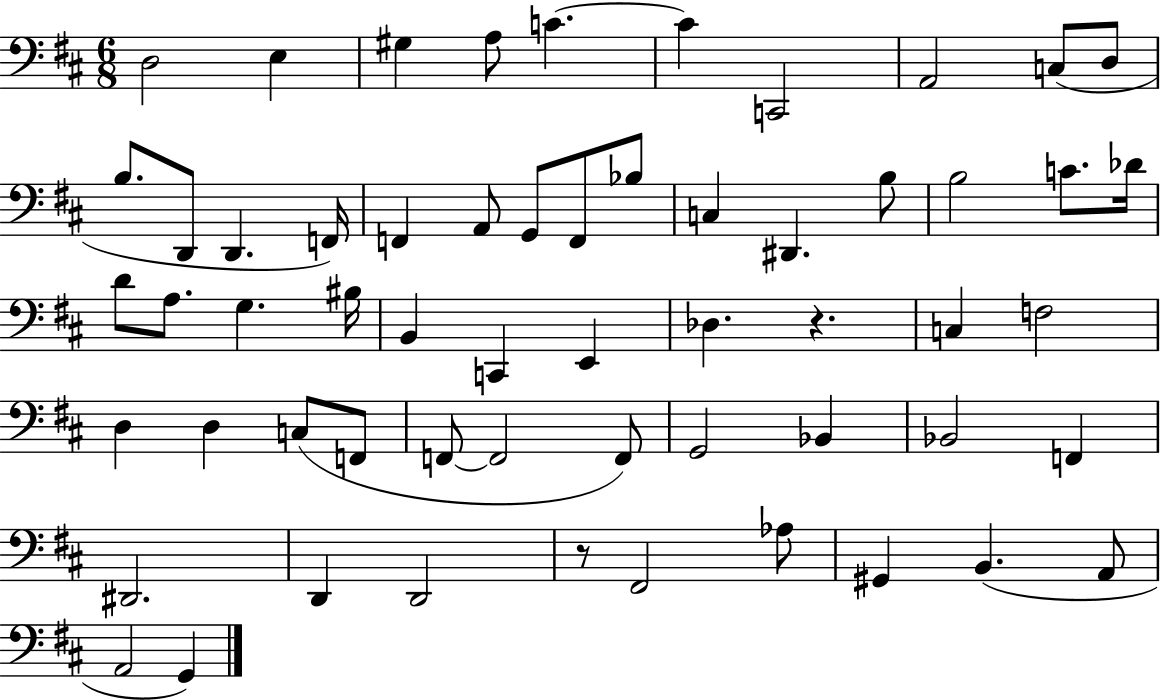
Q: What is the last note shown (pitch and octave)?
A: G2